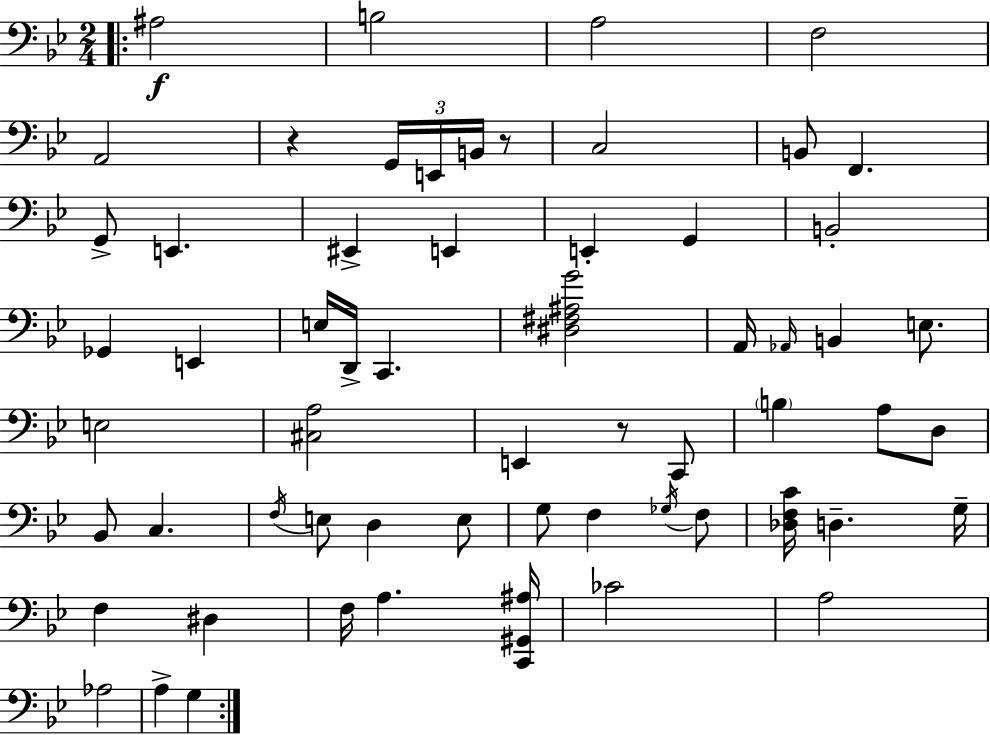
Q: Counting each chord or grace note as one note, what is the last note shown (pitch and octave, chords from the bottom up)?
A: G3